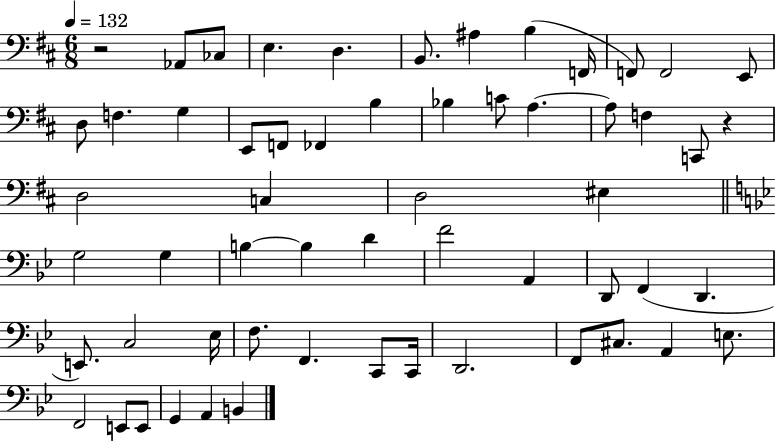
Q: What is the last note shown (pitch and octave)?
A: B2